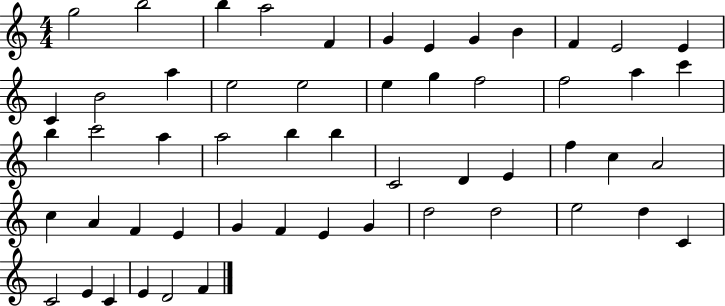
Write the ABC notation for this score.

X:1
T:
M:4/4
L:1/8
K:C
g4 b4 | b2 a4 F2 | G2 E2 G2 B2 | F2 E4 E2 |
C2 B4 a2 | e4 e4 | e2 g2 f4 | f4 a2 c'2 |
b2 c'4 a2 | a4 b2 b2 | C4 D2 E2 | f2 c2 A4 |
c2 A2 F2 E2 | G2 F2 E2 G2 | d4 d4 | e4 d2 C2 |
C4 E2 C2 | E2 D4 F2 |]